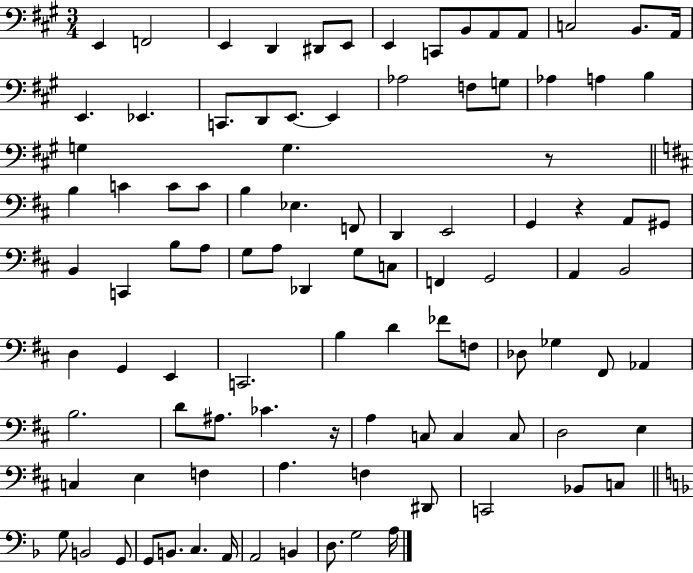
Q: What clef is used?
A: bass